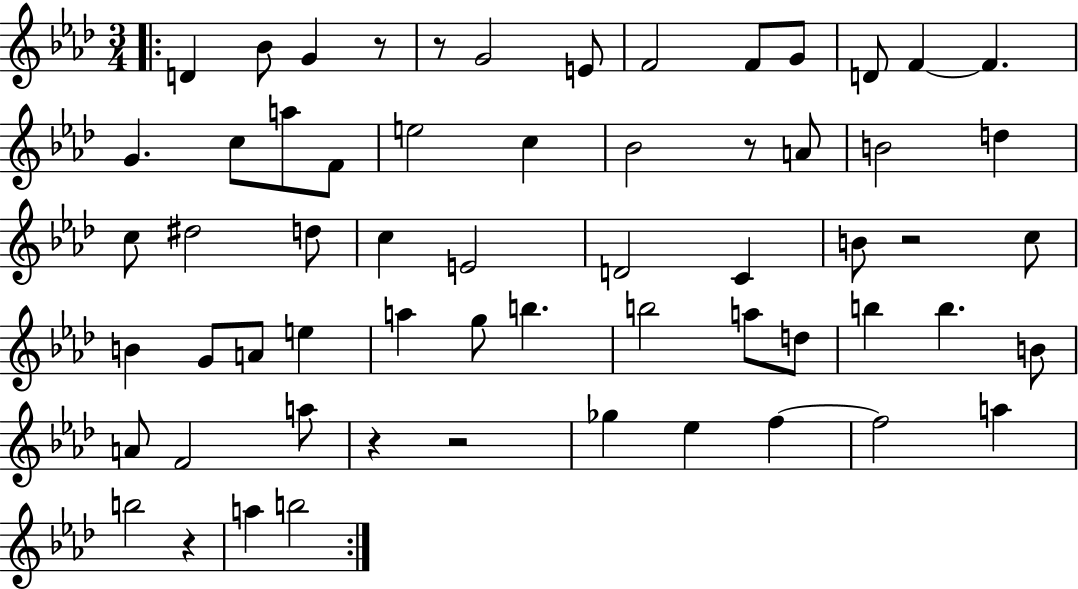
D4/q Bb4/e G4/q R/e R/e G4/h E4/e F4/h F4/e G4/e D4/e F4/q F4/q. G4/q. C5/e A5/e F4/e E5/h C5/q Bb4/h R/e A4/e B4/h D5/q C5/e D#5/h D5/e C5/q E4/h D4/h C4/q B4/e R/h C5/e B4/q G4/e A4/e E5/q A5/q G5/e B5/q. B5/h A5/e D5/e B5/q B5/q. B4/e A4/e F4/h A5/e R/q R/h Gb5/q Eb5/q F5/q F5/h A5/q B5/h R/q A5/q B5/h